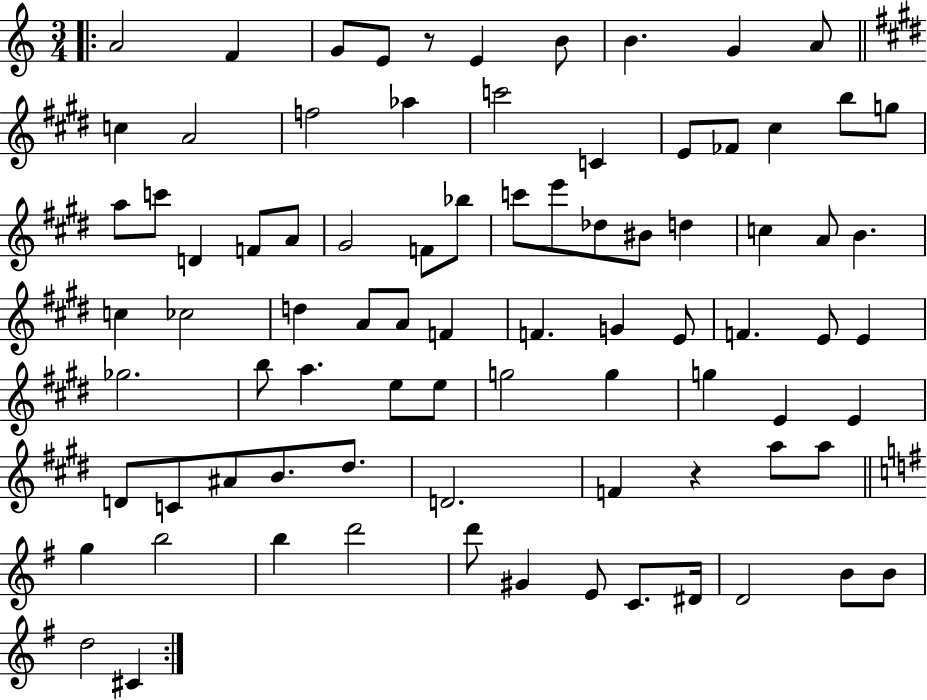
A4/h F4/q G4/e E4/e R/e E4/q B4/e B4/q. G4/q A4/e C5/q A4/h F5/h Ab5/q C6/h C4/q E4/e Fb4/e C#5/q B5/e G5/e A5/e C6/e D4/q F4/e A4/e G#4/h F4/e Bb5/e C6/e E6/e Db5/e B#4/e D5/q C5/q A4/e B4/q. C5/q Cb5/h D5/q A4/e A4/e F4/q F4/q. G4/q E4/e F4/q. E4/e E4/q Gb5/h. B5/e A5/q. E5/e E5/e G5/h G5/q G5/q E4/q E4/q D4/e C4/e A#4/e B4/e. D#5/e. D4/h. F4/q R/q A5/e A5/e G5/q B5/h B5/q D6/h D6/e G#4/q E4/e C4/e. D#4/s D4/h B4/e B4/e D5/h C#4/q